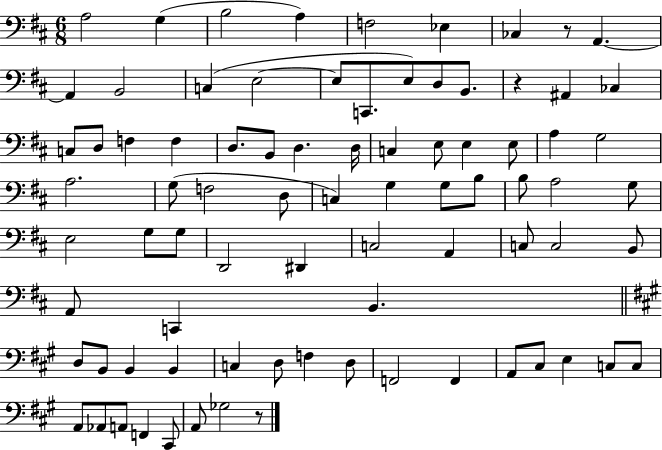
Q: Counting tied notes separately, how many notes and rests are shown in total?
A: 82